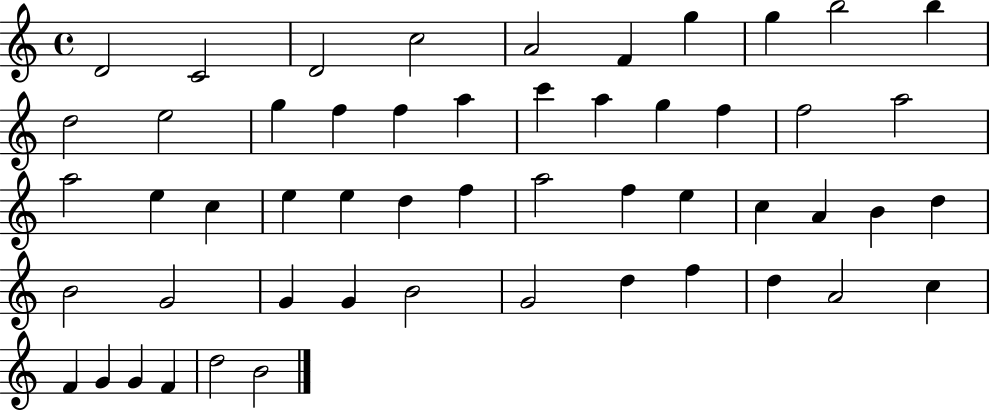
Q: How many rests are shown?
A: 0